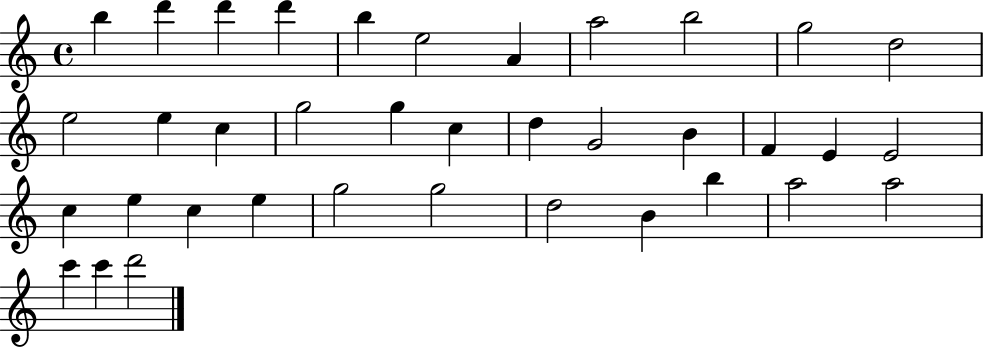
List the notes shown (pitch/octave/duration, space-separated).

B5/q D6/q D6/q D6/q B5/q E5/h A4/q A5/h B5/h G5/h D5/h E5/h E5/q C5/q G5/h G5/q C5/q D5/q G4/h B4/q F4/q E4/q E4/h C5/q E5/q C5/q E5/q G5/h G5/h D5/h B4/q B5/q A5/h A5/h C6/q C6/q D6/h